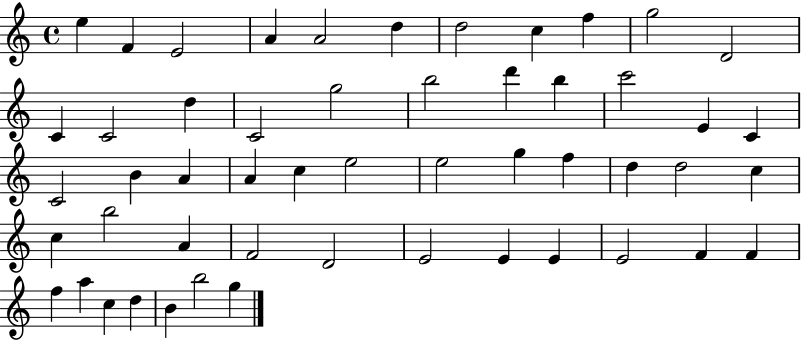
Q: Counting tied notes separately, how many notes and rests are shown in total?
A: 52